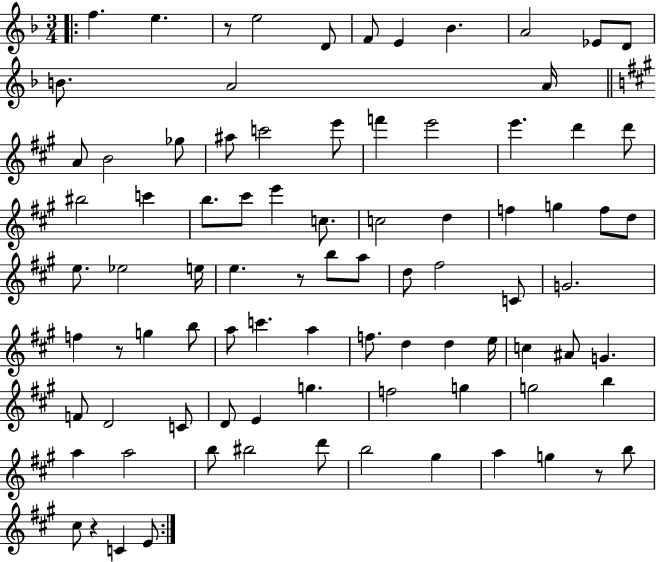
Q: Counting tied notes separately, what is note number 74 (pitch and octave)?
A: D6